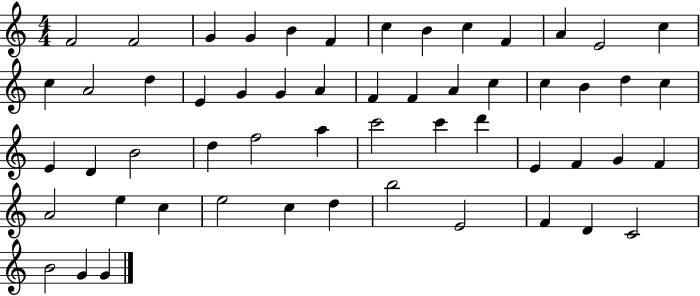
{
  \clef treble
  \numericTimeSignature
  \time 4/4
  \key c \major
  f'2 f'2 | g'4 g'4 b'4 f'4 | c''4 b'4 c''4 f'4 | a'4 e'2 c''4 | \break c''4 a'2 d''4 | e'4 g'4 g'4 a'4 | f'4 f'4 a'4 c''4 | c''4 b'4 d''4 c''4 | \break e'4 d'4 b'2 | d''4 f''2 a''4 | c'''2 c'''4 d'''4 | e'4 f'4 g'4 f'4 | \break a'2 e''4 c''4 | e''2 c''4 d''4 | b''2 e'2 | f'4 d'4 c'2 | \break b'2 g'4 g'4 | \bar "|."
}